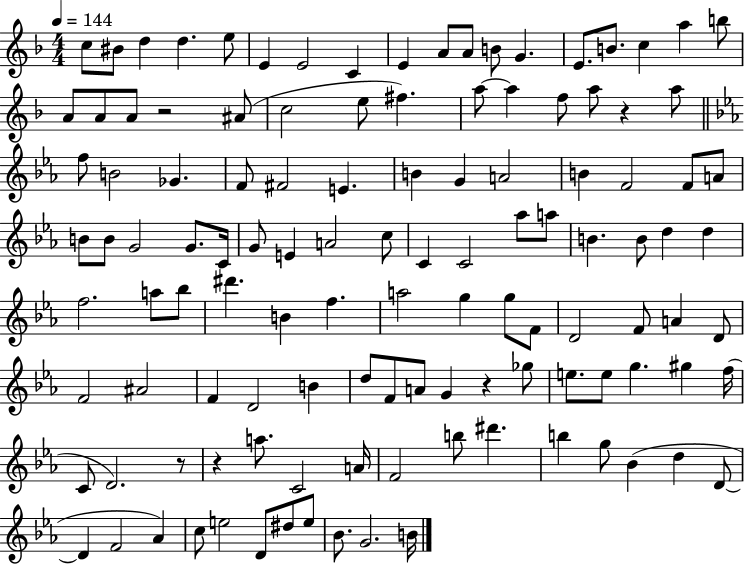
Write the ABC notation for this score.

X:1
T:
M:4/4
L:1/8
Q:1/4=144
K:F
c ^B d2 d3 e | E2 E4 C2 | E2 A A =B G3 | E3/2 =B3/2 c2 a2 =b |
A A A z4 (^A | c4 e ^f3) | a- a2 f a z2 a ||
K:Eb
f =B4 _G3 | F ^F4 =E3 | =B2 G2 =A4 | =B2 F4 F =A |
=B =B G4 G3/2 C/2 | G =E2 =A4 c | C2 C4 a =a | =B3 =B d2 d2 |
f6 =a b | ^d'3 =B2 f3 | =a4 g2 g F | D4 F =A2 D |
F4 ^A4 | F2 D4 =B2 | d F =A G2 z2 _g | =e3/2 =e g3 ^g2 (f/2 |
C D6) z | z2 =a3/2 C4 =A/2 | F4 =b ^d'3 | =b2 g (_B2 d2 D- |
D2 F4 A2) | c =e4 D ^d =e | B3/2 G6 =B/2 |]